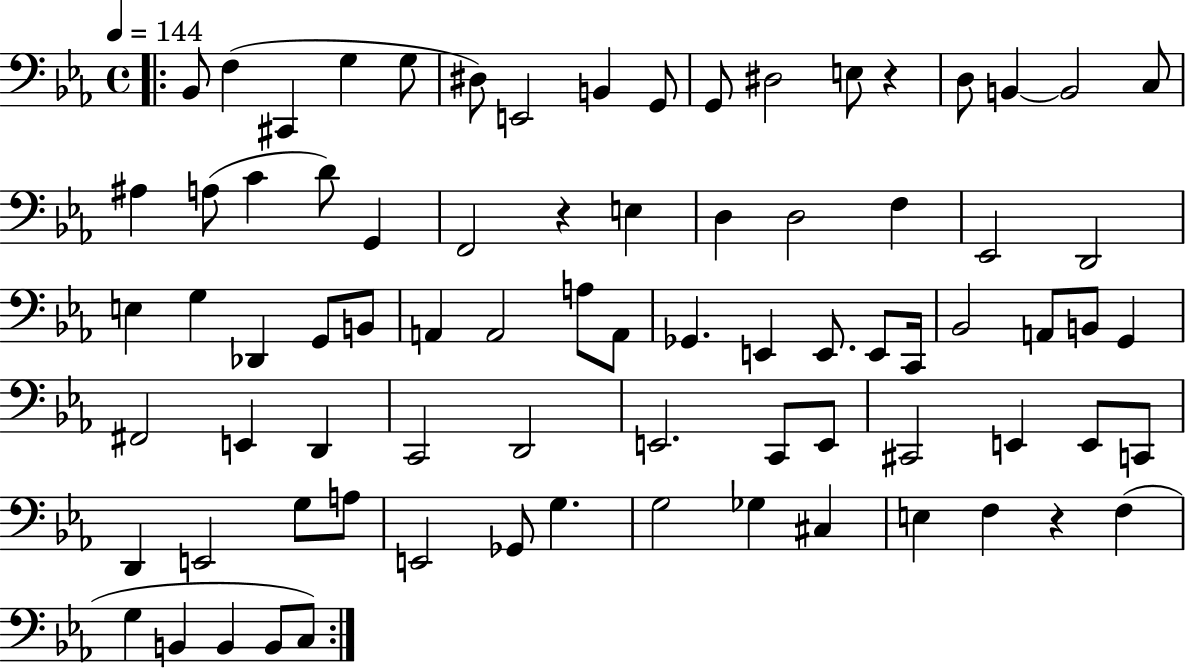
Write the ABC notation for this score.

X:1
T:
M:C
L:1/8
Q:1/4=144
K:Eb clef=bass
|: B,, (F,2 ^C,,2 G,2 G, | ^D,) =E,,4 =B,,2 G,, | G,, ^D,4 =E, z2 | D, =B,,2- =B,,4 C, |
^A,2 (=A, C2 D) G,,2 | F,,4 z2 =E,2 | D,2 D,4 F,2 | E,,4 D,,4 |
=E,2 G,2 _D,,2 G,, =B,, | =A,,2 =A,,4 =A, =A,, | _G,,3 =E,,2 =E,,3/2 =E,, C,,/2 | B,,4 =A,, =B,, G,,2 |
^F,,4 =E,,2 D,,2 | C,,4 D,,4 | =E,,6 C,, =E,, | ^C,,4 =E,,2 =E,, =C,, |
D,,2 =E,,4 G, =A, | =E,,4 _G,, =G,3 | G,4 _G,2 ^C,2 | =E,2 F,2 z2 (F,2 |
G,2 =B,,2 =B,,2 =B,, C,) :|